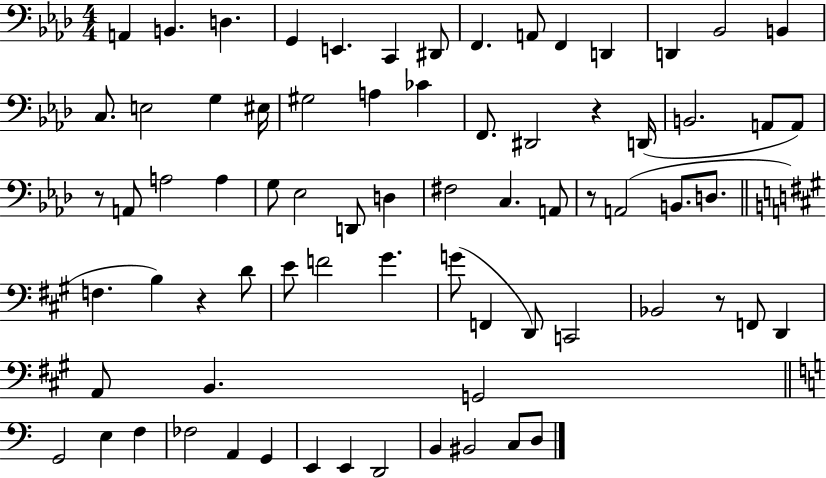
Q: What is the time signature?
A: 4/4